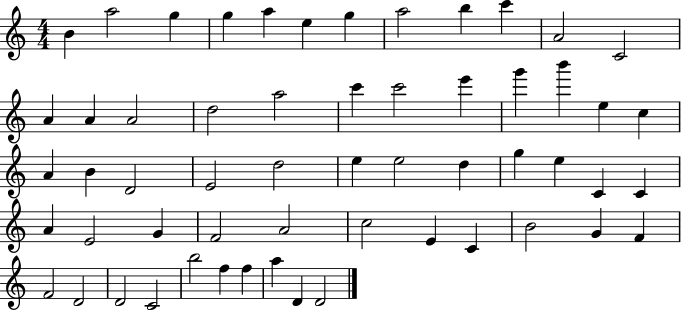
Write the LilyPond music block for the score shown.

{
  \clef treble
  \numericTimeSignature
  \time 4/4
  \key c \major
  b'4 a''2 g''4 | g''4 a''4 e''4 g''4 | a''2 b''4 c'''4 | a'2 c'2 | \break a'4 a'4 a'2 | d''2 a''2 | c'''4 c'''2 e'''4 | g'''4 b'''4 e''4 c''4 | \break a'4 b'4 d'2 | e'2 d''2 | e''4 e''2 d''4 | g''4 e''4 c'4 c'4 | \break a'4 e'2 g'4 | f'2 a'2 | c''2 e'4 c'4 | b'2 g'4 f'4 | \break f'2 d'2 | d'2 c'2 | b''2 f''4 f''4 | a''4 d'4 d'2 | \break \bar "|."
}